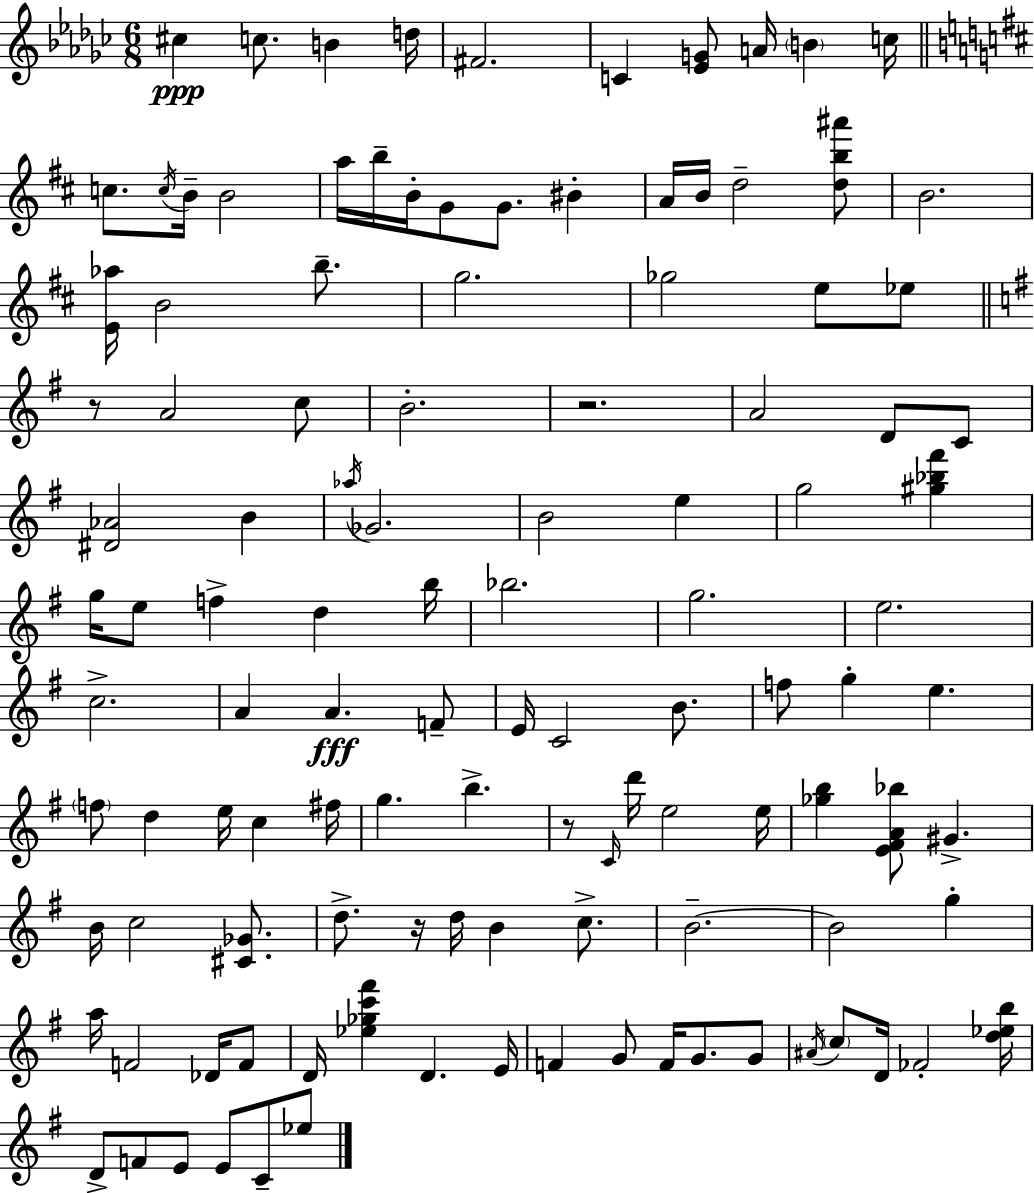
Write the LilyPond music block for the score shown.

{
  \clef treble
  \numericTimeSignature
  \time 6/8
  \key ees \minor
  cis''4\ppp c''8. b'4 d''16 | fis'2. | c'4 <ees' g'>8 a'16 \parenthesize b'4 c''16 | \bar "||" \break \key b \minor c''8. \acciaccatura { c''16 } b'16-- b'2 | a''16 b''16-- b'16-. g'8 g'8. bis'4-. | a'16 b'16 d''2-- <d'' b'' ais'''>8 | b'2. | \break <e' aes''>16 b'2 b''8.-- | g''2. | ges''2 e''8 ees''8 | \bar "||" \break \key g \major r8 a'2 c''8 | b'2.-. | r2. | a'2 d'8 c'8 | \break <dis' aes'>2 b'4 | \acciaccatura { aes''16 } ges'2. | b'2 e''4 | g''2 <gis'' bes'' fis'''>4 | \break g''16 e''8 f''4-> d''4 b''16 | bes''2. | g''2. | e''2. | \break c''2.-> | a'4 a'4.\fff f'8-- | e'16 c'2 b'8. | f''8 g''4-. e''4. | \break \parenthesize f''8 d''4 e''16 c''4 fis''16 | g''4. b''4.-> | r8 \grace { c'16 } d'''16 e''2 e''16 | <ges'' b''>4 <e' fis' a' bes''>8 gis'4.-> | \break b'16 c''2 <cis' ges'>8. | d''8.-> r16 d''16 b'4 c''8.-> | b'2.--~ | b'2 g''4-. | \break a''16 f'2 des'16 f'8 | d'16 <ees'' ges'' c''' fis'''>4 d'4. e'16 | f'4 g'8 f'16 g'8. g'8 | \acciaccatura { ais'16 } \parenthesize c''8 d'16 fes'2-. <d'' ees'' b''>16 | \break d'8-> f'8 e'8 e'8 c'8-- ees''8 | \bar "|."
}